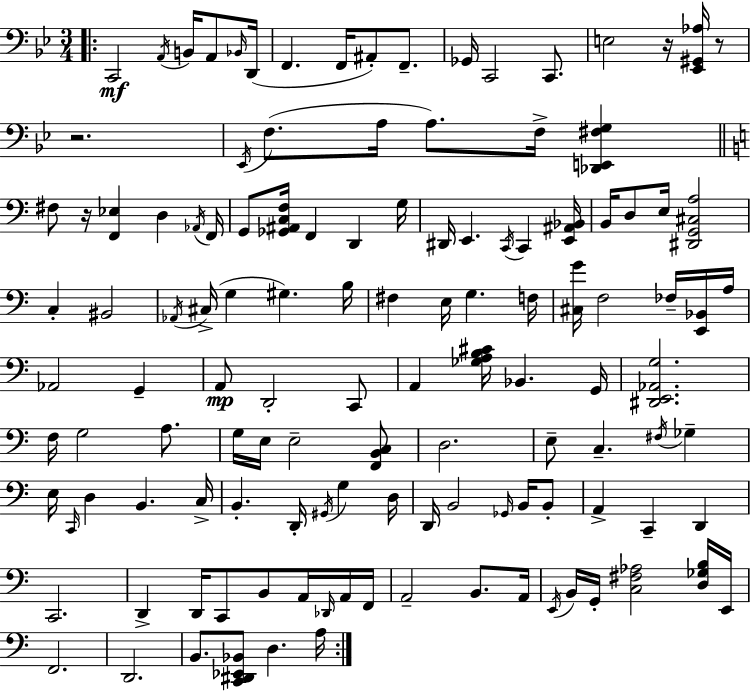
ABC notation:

X:1
T:
M:3/4
L:1/8
K:Gm clef=bass
|: !mf!C,,4 {/A,,/2} =B,,/2 A,, {_B,,/2} (D,,/2 | F,,3 F,,/2 .^A,,) !tenuto!F,,3/2 | _G,,/2 C,,4 C,,3/2 | =E,4 z/2 [_E,,^G,,_A,]/2 z |
z6 | {/E,,/2} (F,3/2 A,/2 A,3/2) !accent!F,/2 [_D,,=E,,^F,G,]2 ||
K:C clef=bass
^F, z/2 [=F,,_E,]2 D,2 {/_A,,/2} =F,,/2 | G,, [_G,,^A,,C,F,]/2 F,,2 D,,2 =G,/2 | ^D,,/2 E,,3 {/C,,/2} C,,2 [E,,^A,,_B,,]/2 | B,,/2 D, E,/2 [^D,,G,,^C,A,]4 |
.C,2 ^B,,4 | {/_A,,/2} (!accent!^C,/2 G,2 ^G,3) B,/2 | ^F,2 E,/2 G,3 =F,/2 | [^C,G]/2 F,4 !tenuto!_F,/2 [E,,_B,,]/2 A,/2 |
_A,,4 !tenuto!G,,2 | !mp!A,, .D,,4 C,, | A,,2 [_G,A,B,^C]/2 _B,,3 =G,,/2 | [^D,,E,,_A,,G,]6 |
F,/2 G,4 A,3/2 | G,/2 E,/2 !tenuto!E,4 [F,,B,,C,] | D,6 | !tenuto!E, !tenuto!C,3 {/^F,/2} !tenuto!_G,2 |
E,/2 {C,,/2} D,2 B,,3 !accent!C,/2 | .B,,3 .D,,/2 {/^G,,/2} =G,2 D,/2 | D,,/2 B,,4 {_G,,/2} B,,/2 .B,, | !accent!A,,2 !tenuto!C,,2 D,,2 |
C,,6 | !accent!D,,2 D,,/2 C,, B,, A,,/2 {_D,,/2} A,,/2 F,,/2 | !tenuto!A,,4 B,,3/2 A,,/2 | {/E,,/2} B,,/2 .G,,/2 [C,^F,_A,]4 [D,_G,B,]/2 E,,/2 |
F,,6 | D,,6 | B,,3/2 [C,,^D,,_E,,_B,,] =D,3 A,/2 :|